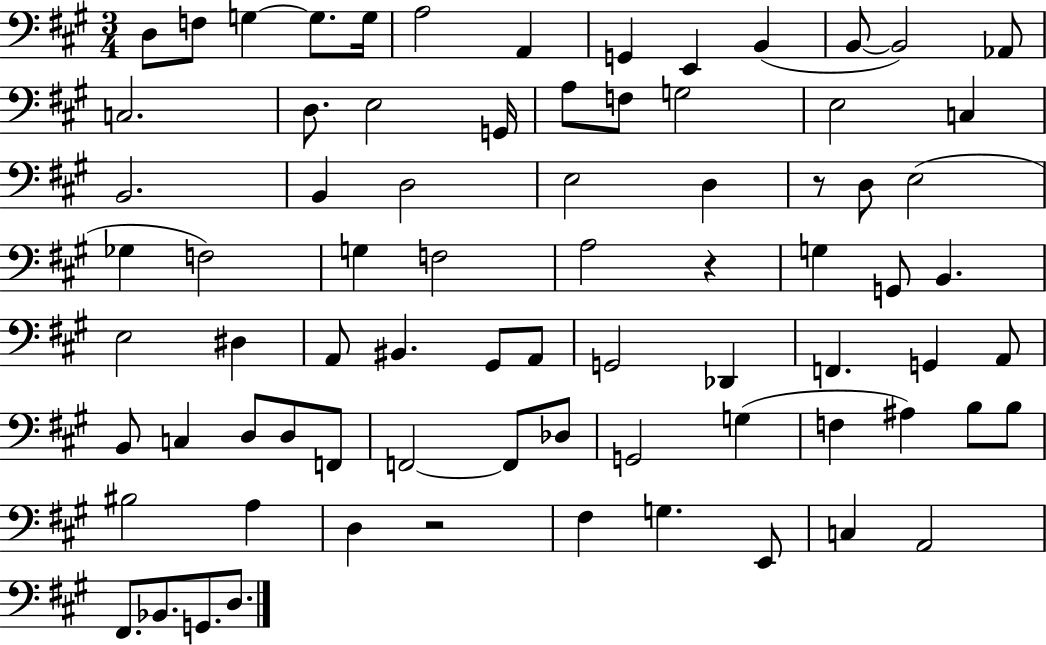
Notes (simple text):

D3/e F3/e G3/q G3/e. G3/s A3/h A2/q G2/q E2/q B2/q B2/e B2/h Ab2/e C3/h. D3/e. E3/h G2/s A3/e F3/e G3/h E3/h C3/q B2/h. B2/q D3/h E3/h D3/q R/e D3/e E3/h Gb3/q F3/h G3/q F3/h A3/h R/q G3/q G2/e B2/q. E3/h D#3/q A2/e B#2/q. G#2/e A2/e G2/h Db2/q F2/q. G2/q A2/e B2/e C3/q D3/e D3/e F2/e F2/h F2/e Db3/e G2/h G3/q F3/q A#3/q B3/e B3/e B#3/h A3/q D3/q R/h F#3/q G3/q. E2/e C3/q A2/h F#2/e. Bb2/e. G2/e. D3/e.